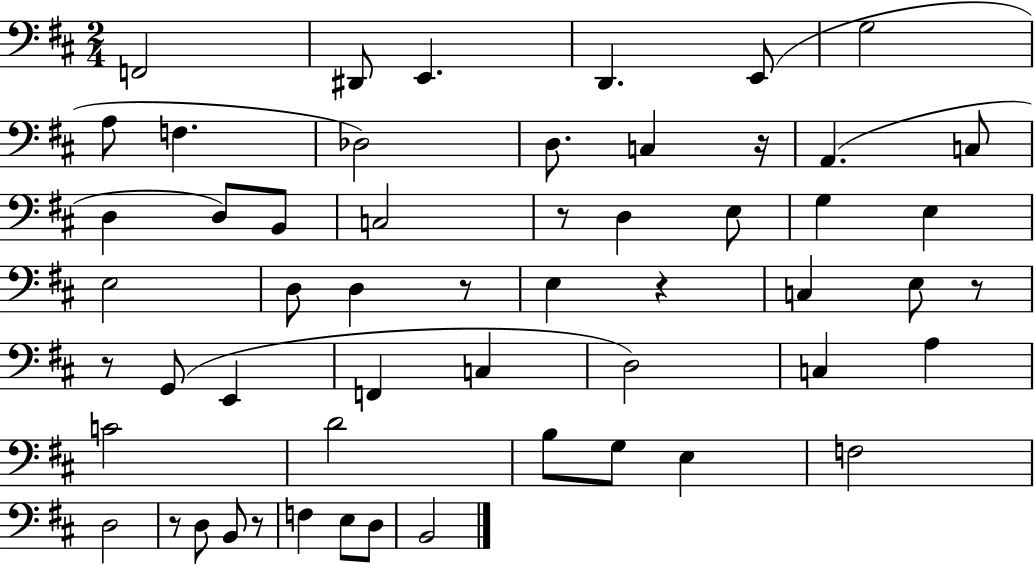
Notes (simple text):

F2/h D#2/e E2/q. D2/q. E2/e G3/h A3/e F3/q. Db3/h D3/e. C3/q R/s A2/q. C3/e D3/q D3/e B2/e C3/h R/e D3/q E3/e G3/q E3/q E3/h D3/e D3/q R/e E3/q R/q C3/q E3/e R/e R/e G2/e E2/q F2/q C3/q D3/h C3/q A3/q C4/h D4/h B3/e G3/e E3/q F3/h D3/h R/e D3/e B2/e R/e F3/q E3/e D3/e B2/h